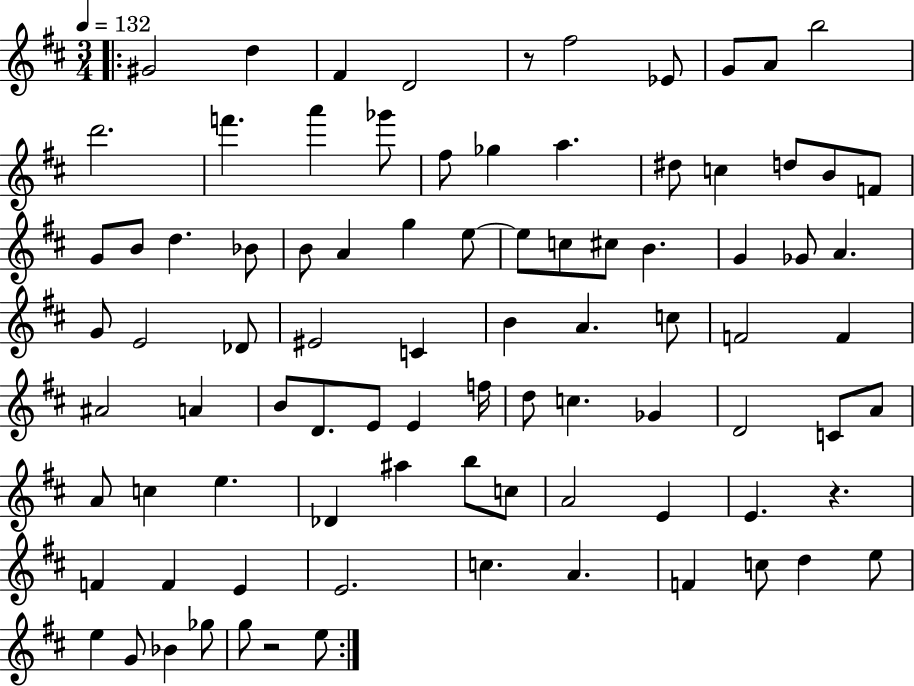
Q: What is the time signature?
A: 3/4